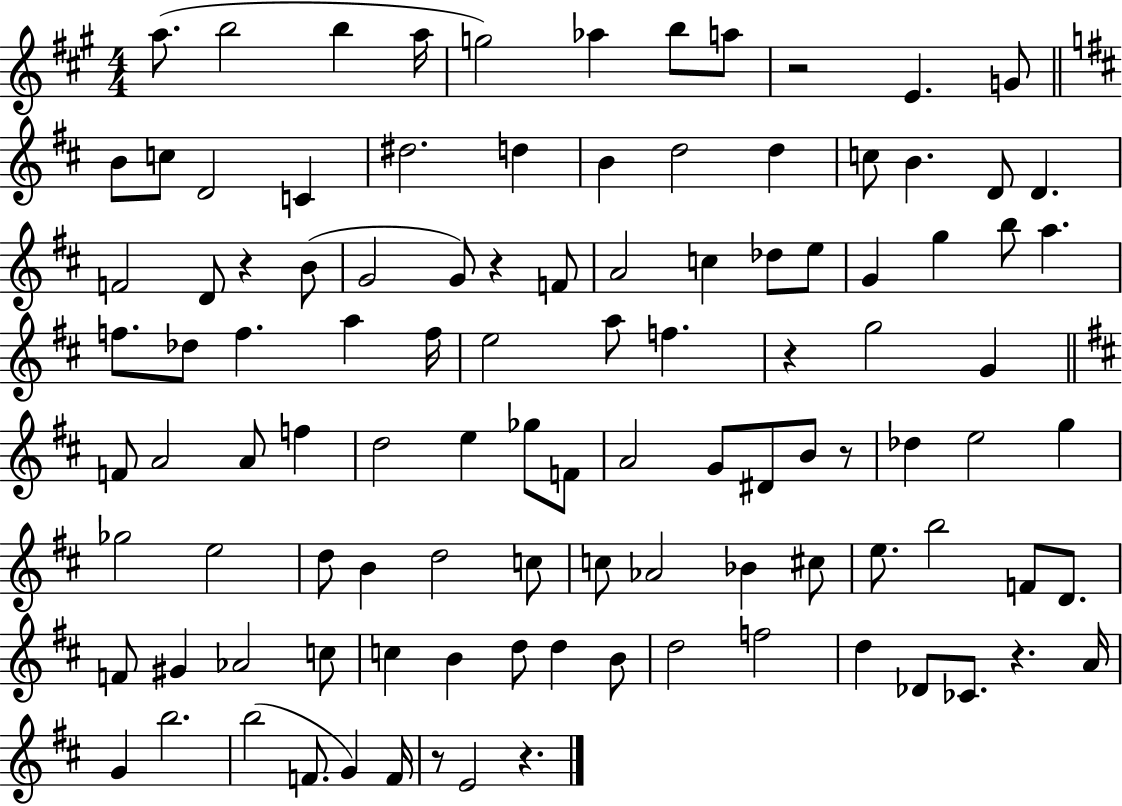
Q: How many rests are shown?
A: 8